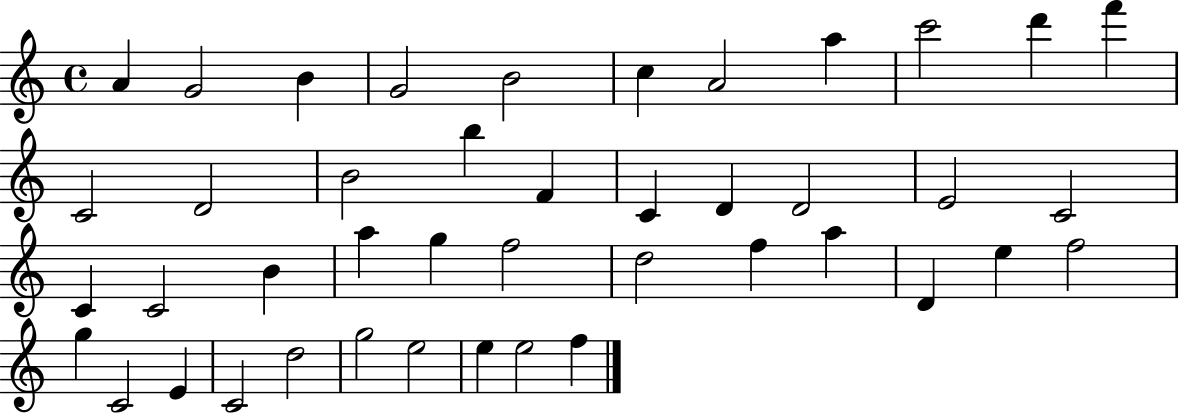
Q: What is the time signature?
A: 4/4